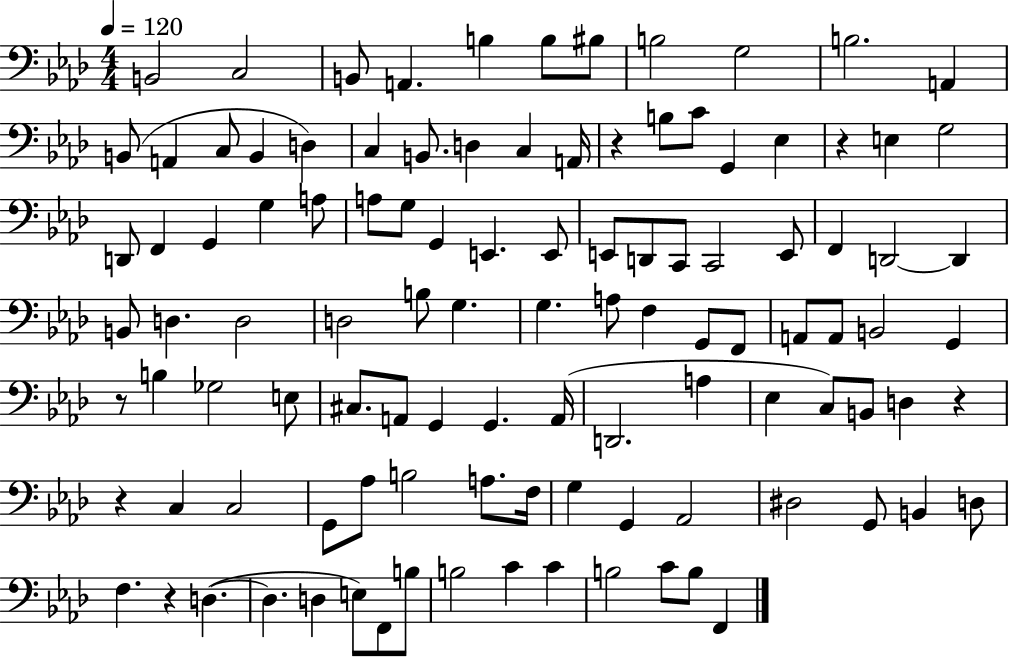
{
  \clef bass
  \numericTimeSignature
  \time 4/4
  \key aes \major
  \tempo 4 = 120
  b,2 c2 | b,8 a,4. b4 b8 bis8 | b2 g2 | b2. a,4 | \break b,8( a,4 c8 b,4 d4) | c4 b,8. d4 c4 a,16 | r4 b8 c'8 g,4 ees4 | r4 e4 g2 | \break d,8 f,4 g,4 g4 a8 | a8 g8 g,4 e,4. e,8 | e,8 d,8 c,8 c,2 e,8 | f,4 d,2~ d,4 | \break b,8 d4. d2 | d2 b8 g4. | g4. a8 f4 g,8 f,8 | a,8 a,8 b,2 g,4 | \break r8 b4 ges2 e8 | cis8. a,8 g,4 g,4. a,16( | d,2. a4 | ees4 c8) b,8 d4 r4 | \break r4 c4 c2 | g,8 aes8 b2 a8. f16 | g4 g,4 aes,2 | dis2 g,8 b,4 d8 | \break f4. r4 d4.~( | d4. d4 e8) f,8 b8 | b2 c'4 c'4 | b2 c'8 b8 f,4 | \break \bar "|."
}